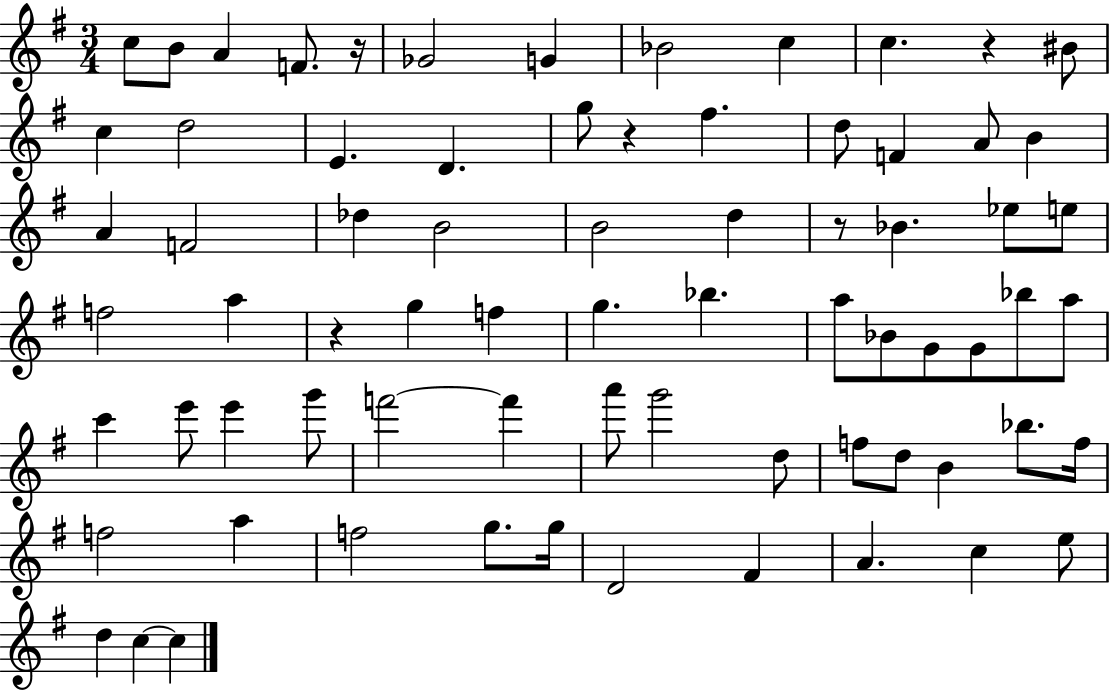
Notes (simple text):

C5/e B4/e A4/q F4/e. R/s Gb4/h G4/q Bb4/h C5/q C5/q. R/q B#4/e C5/q D5/h E4/q. D4/q. G5/e R/q F#5/q. D5/e F4/q A4/e B4/q A4/q F4/h Db5/q B4/h B4/h D5/q R/e Bb4/q. Eb5/e E5/e F5/h A5/q R/q G5/q F5/q G5/q. Bb5/q. A5/e Bb4/e G4/e G4/e Bb5/e A5/e C6/q E6/e E6/q G6/e F6/h F6/q A6/e G6/h D5/e F5/e D5/e B4/q Bb5/e. F5/s F5/h A5/q F5/h G5/e. G5/s D4/h F#4/q A4/q. C5/q E5/e D5/q C5/q C5/q